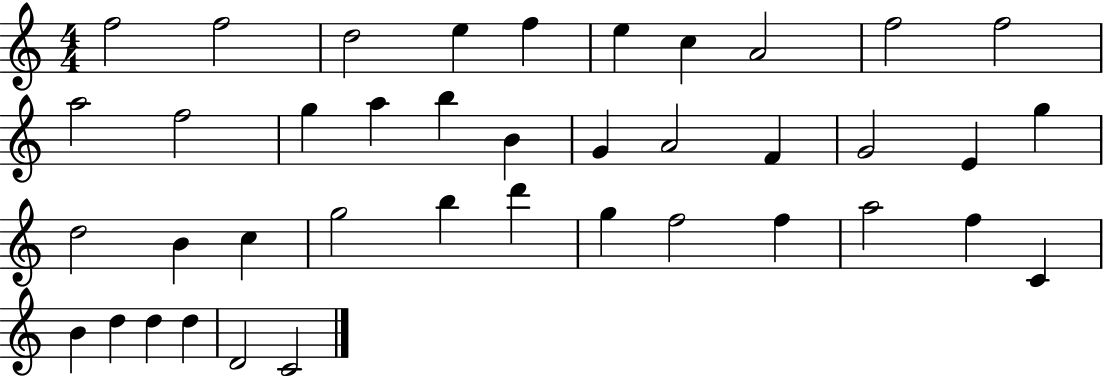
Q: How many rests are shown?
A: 0